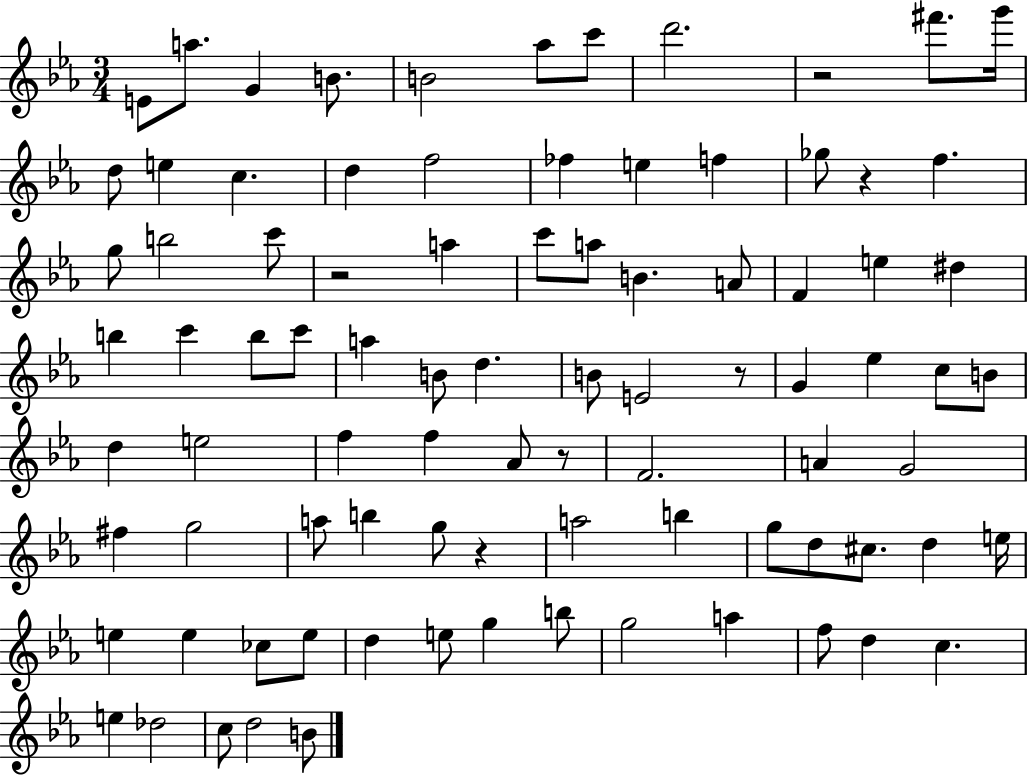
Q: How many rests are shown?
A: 6